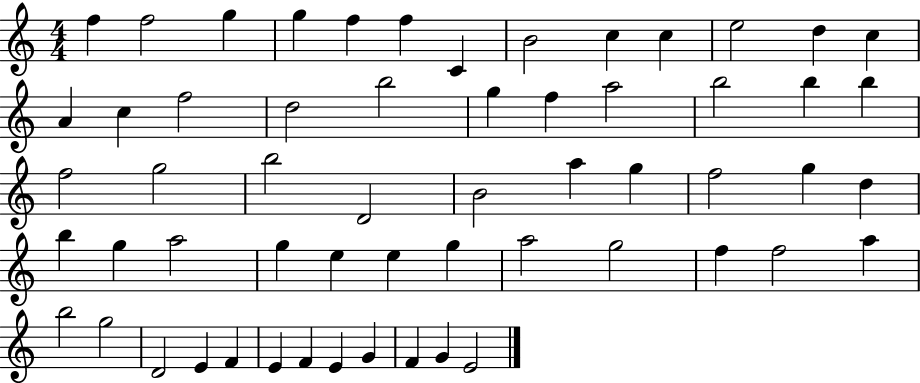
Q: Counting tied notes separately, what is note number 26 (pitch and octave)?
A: G5